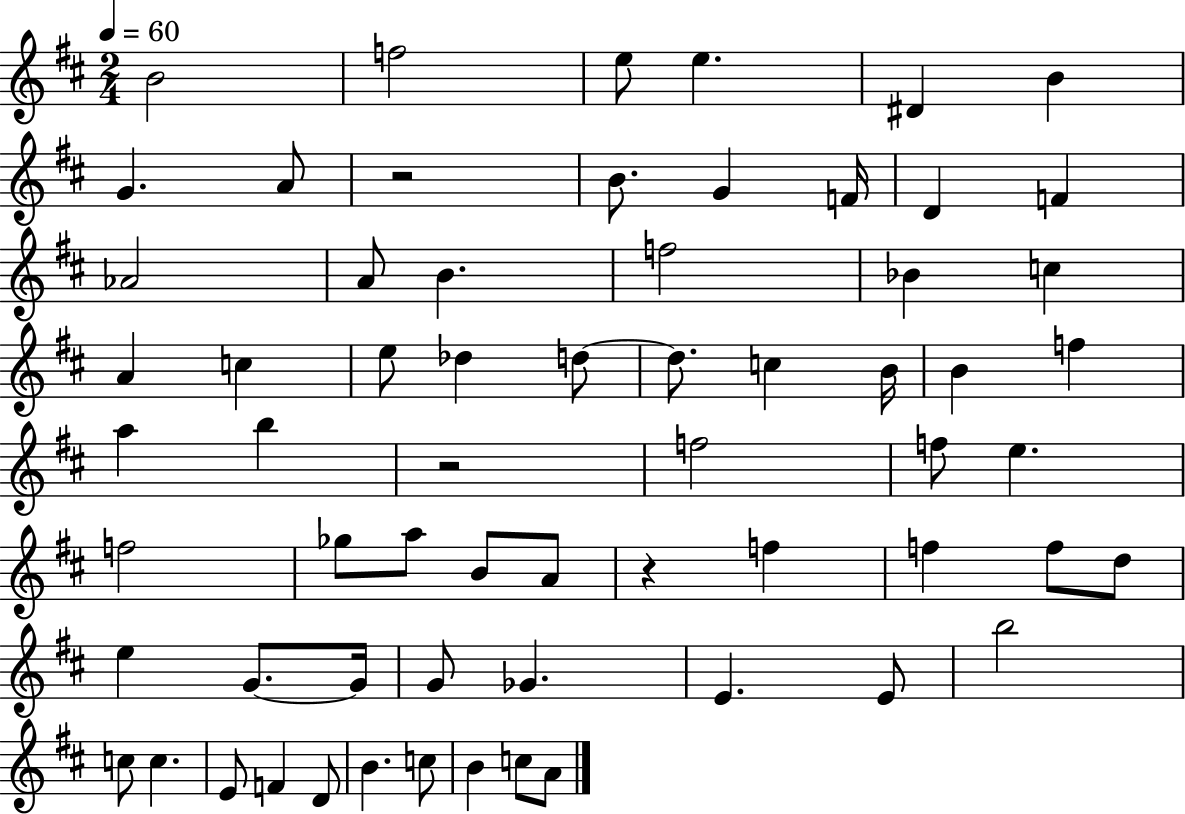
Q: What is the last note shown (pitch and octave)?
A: A4